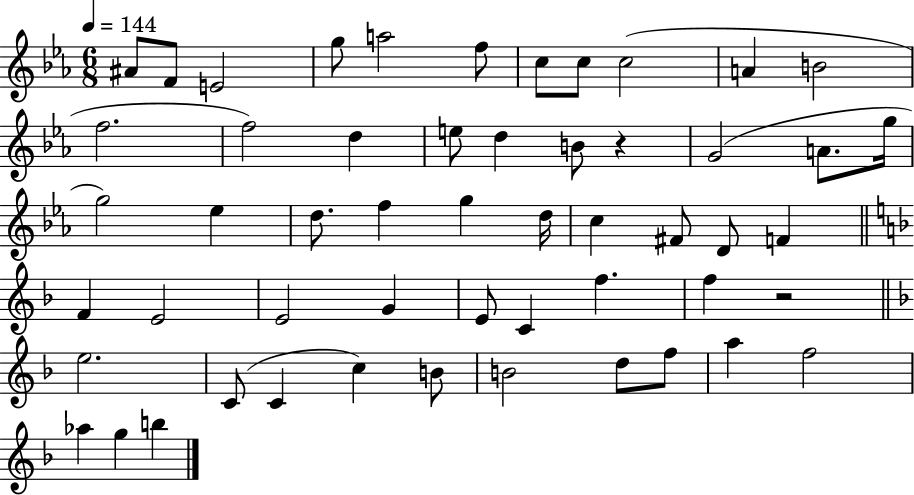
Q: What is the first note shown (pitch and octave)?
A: A#4